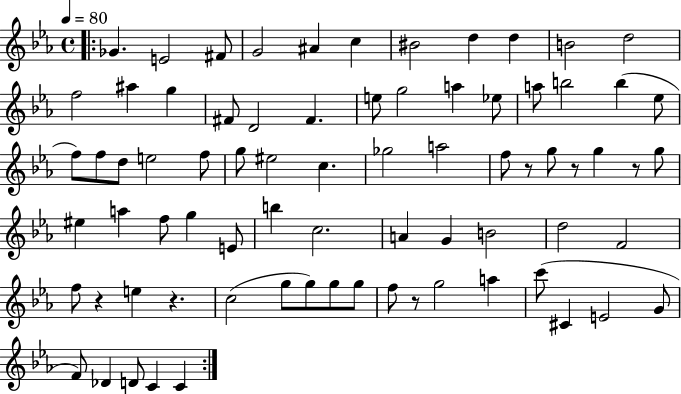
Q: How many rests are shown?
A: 6